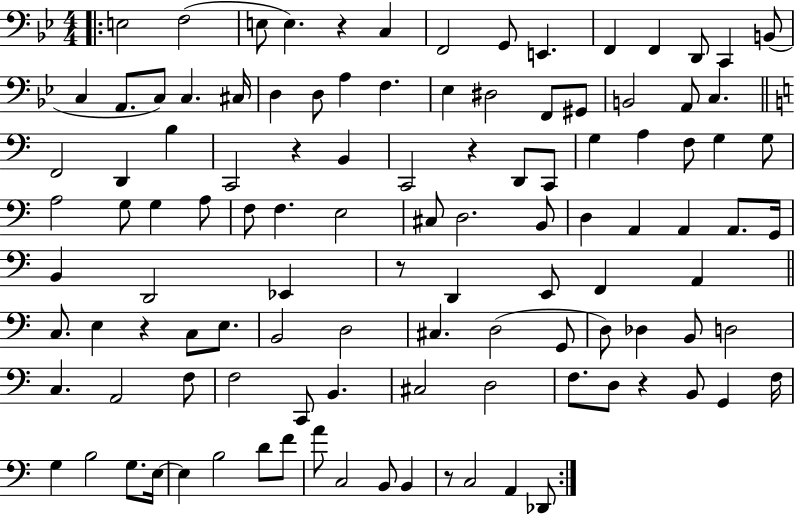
{
  \clef bass
  \numericTimeSignature
  \time 4/4
  \key bes \major
  \repeat volta 2 { \bar ".|:" e2 f2( | e8 e4.) r4 c4 | f,2 g,8 e,4. | f,4 f,4 d,8 c,4 b,8( | \break c4 a,8. c8) c4. cis16 | d4 d8 a4 f4. | ees4 dis2 f,8 gis,8 | b,2 a,8 c4. | \break \bar "||" \break \key c \major f,2 d,4 b4 | c,2 r4 b,4 | c,2 r4 d,8 c,8 | g4 a4 f8 g4 g8 | \break a2 g8 g4 a8 | f8 f4. e2 | cis8 d2. b,8 | d4 a,4 a,4 a,8. g,16 | \break b,4 d,2 ees,4 | r8 d,4 e,8 f,4 a,4 | \bar "||" \break \key c \major c8. e4 r4 c8 e8. | b,2 d2 | cis4. d2( g,8 | d8) des4 b,8 d2 | \break c4. a,2 f8 | f2 c,8 b,4. | cis2 d2 | f8. d8 r4 b,8 g,4 f16 | \break g4 b2 g8. e16~ | e4 b2 d'8 f'8 | a'8 c2 b,8 b,4 | r8 c2 a,4 des,8 | \break }
}